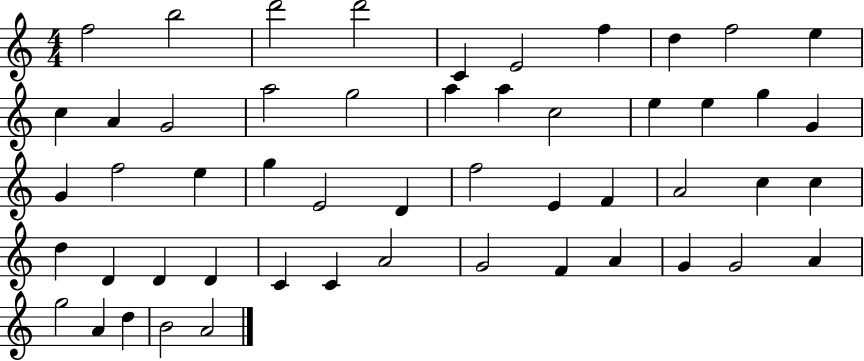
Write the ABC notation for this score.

X:1
T:
M:4/4
L:1/8
K:C
f4 b4 | d'4 d'4 | C2 E4 f2 | d2 f4 e2 |
c2 A2 G4 | a4 g4 | a2 a2 c4 | e2 e2 g2 G2 |
G2 f4 e2 | g2 E4 D2 | f4 E2 F2 | A4 c2 c2 |
d2 D2 D2 D2 | C2 C2 A4 | G4 F2 A2 | G2 G4 A2 |
g4 A2 d2 | B4 A4 |]